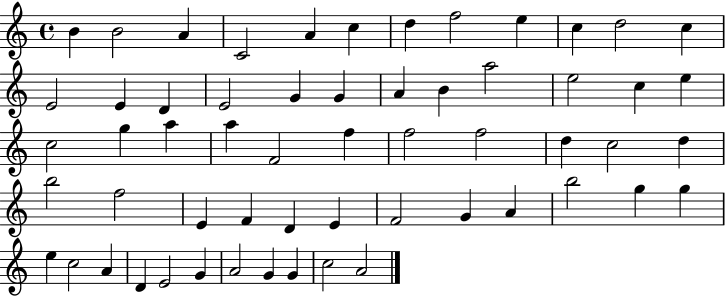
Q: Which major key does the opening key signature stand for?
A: C major